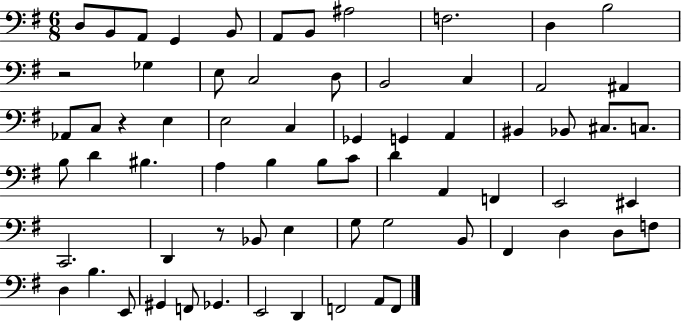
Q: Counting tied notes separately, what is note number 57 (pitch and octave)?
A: E2